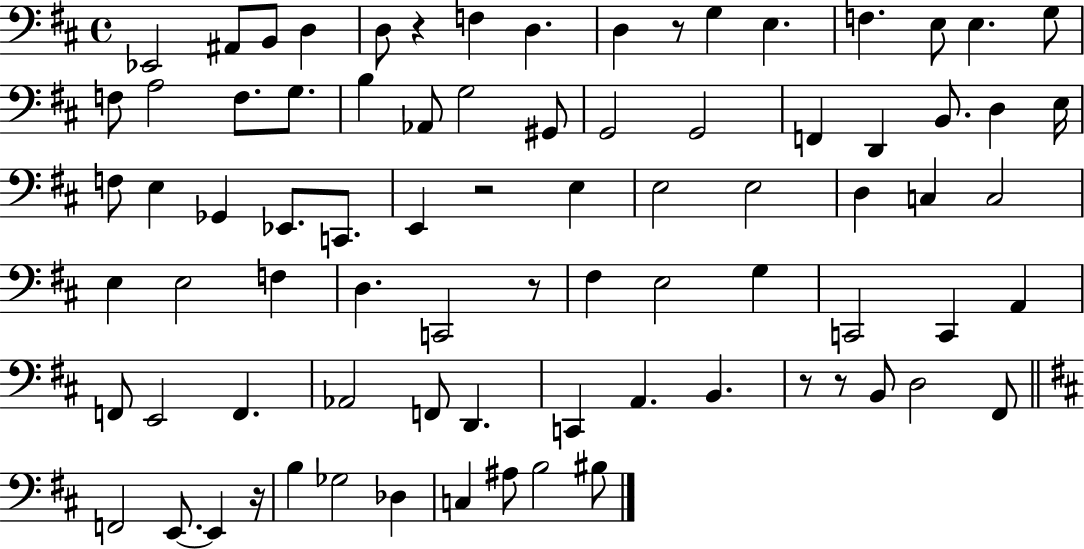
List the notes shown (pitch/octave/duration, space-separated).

Eb2/h A#2/e B2/e D3/q D3/e R/q F3/q D3/q. D3/q R/e G3/q E3/q. F3/q. E3/e E3/q. G3/e F3/e A3/h F3/e. G3/e. B3/q Ab2/e G3/h G#2/e G2/h G2/h F2/q D2/q B2/e. D3/q E3/s F3/e E3/q Gb2/q Eb2/e. C2/e. E2/q R/h E3/q E3/h E3/h D3/q C3/q C3/h E3/q E3/h F3/q D3/q. C2/h R/e F#3/q E3/h G3/q C2/h C2/q A2/q F2/e E2/h F2/q. Ab2/h F2/e D2/q. C2/q A2/q. B2/q. R/e R/e B2/e D3/h F#2/e F2/h E2/e. E2/q R/s B3/q Gb3/h Db3/q C3/q A#3/e B3/h B#3/e